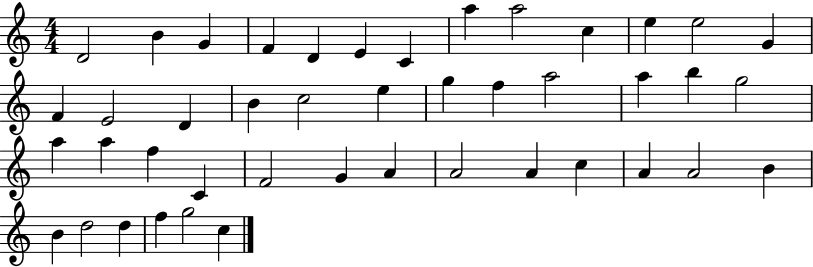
{
  \clef treble
  \numericTimeSignature
  \time 4/4
  \key c \major
  d'2 b'4 g'4 | f'4 d'4 e'4 c'4 | a''4 a''2 c''4 | e''4 e''2 g'4 | \break f'4 e'2 d'4 | b'4 c''2 e''4 | g''4 f''4 a''2 | a''4 b''4 g''2 | \break a''4 a''4 f''4 c'4 | f'2 g'4 a'4 | a'2 a'4 c''4 | a'4 a'2 b'4 | \break b'4 d''2 d''4 | f''4 g''2 c''4 | \bar "|."
}